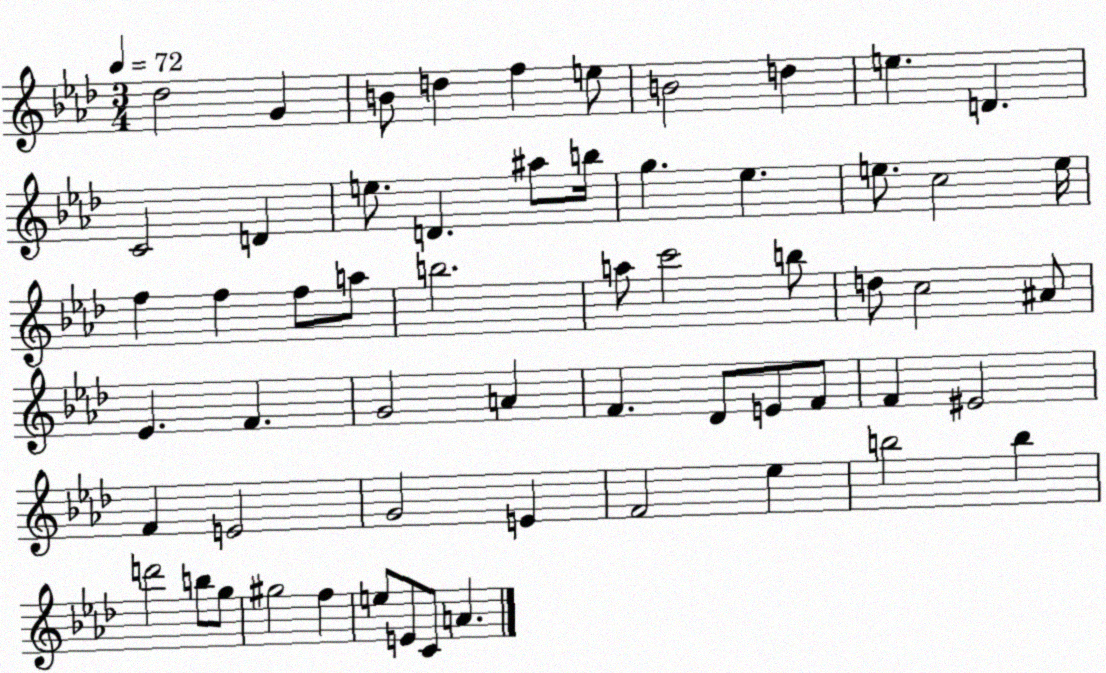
X:1
T:
M:3/4
L:1/8
Q:1/4=72
K:Ab
d4 G2 | =B =d2 f2 =e | =B4 =d2 | =e3 =D3 |
C4 =D2 | =e3/2 =D3 ^a =b/2 | g3 e3 | =e3/2 c4 =e/2 |
f2 f2 f =a | =b6 | =a c'4 =b | =d c4 ^A |
E3 F3 | G4 =A2 | F3 D =E F | F2 ^E4 |
F2 =E4 | G4 =E2 | F4 e2 | =b4 =b2 |
=d'4 =b g | ^g4 f2 | =e =E C =A3 |]